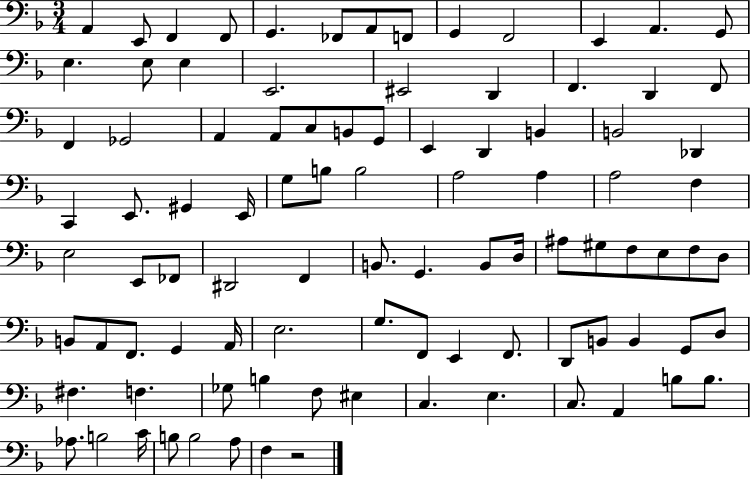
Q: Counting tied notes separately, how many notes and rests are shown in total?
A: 95